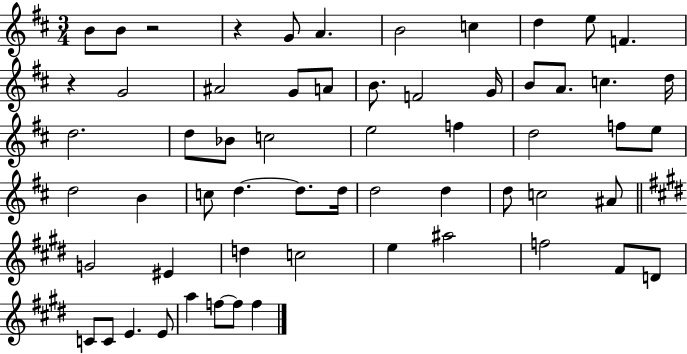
B4/e B4/e R/h R/q G4/e A4/q. B4/h C5/q D5/q E5/e F4/q. R/q G4/h A#4/h G4/e A4/e B4/e. F4/h G4/s B4/e A4/e. C5/q. D5/s D5/h. D5/e Bb4/e C5/h E5/h F5/q D5/h F5/e E5/e D5/h B4/q C5/e D5/q. D5/e. D5/s D5/h D5/q D5/e C5/h A#4/e G4/h E#4/q D5/q C5/h E5/q A#5/h F5/h F#4/e D4/e C4/e C4/e E4/q. E4/e A5/q F5/e F5/e F5/q